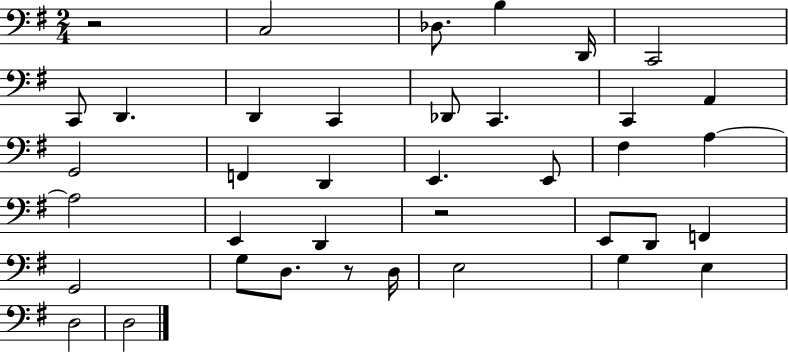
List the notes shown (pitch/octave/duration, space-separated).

R/h C3/h Db3/e. B3/q D2/s C2/h C2/e D2/q. D2/q C2/q Db2/e C2/q. C2/q A2/q G2/h F2/q D2/q E2/q. E2/e F#3/q A3/q A3/h E2/q D2/q R/h E2/e D2/e F2/q G2/h G3/e D3/e. R/e D3/s E3/h G3/q E3/q D3/h D3/h